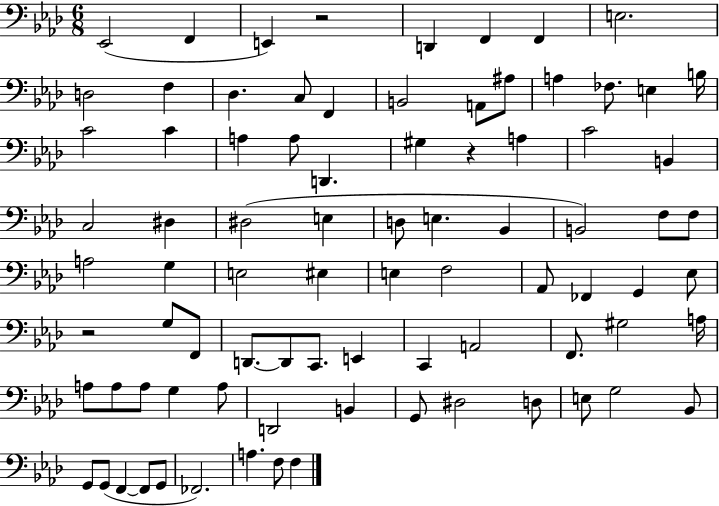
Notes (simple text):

Eb2/h F2/q E2/q R/h D2/q F2/q F2/q E3/h. D3/h F3/q Db3/q. C3/e F2/q B2/h A2/e A#3/e A3/q Fb3/e. E3/q B3/s C4/h C4/q A3/q A3/e D2/q. G#3/q R/q A3/q C4/h B2/q C3/h D#3/q D#3/h E3/q D3/e E3/q. Bb2/q B2/h F3/e F3/e A3/h G3/q E3/h E#3/q E3/q F3/h Ab2/e Fb2/q G2/q Eb3/e R/h G3/e F2/e D2/e. D2/e C2/e. E2/q C2/q A2/h F2/e. G#3/h A3/s A3/e A3/e A3/e G3/q A3/e D2/h B2/q G2/e D#3/h D3/e E3/e G3/h Bb2/e G2/e G2/e F2/q F2/e G2/e Fb2/h. A3/q. F3/e F3/q